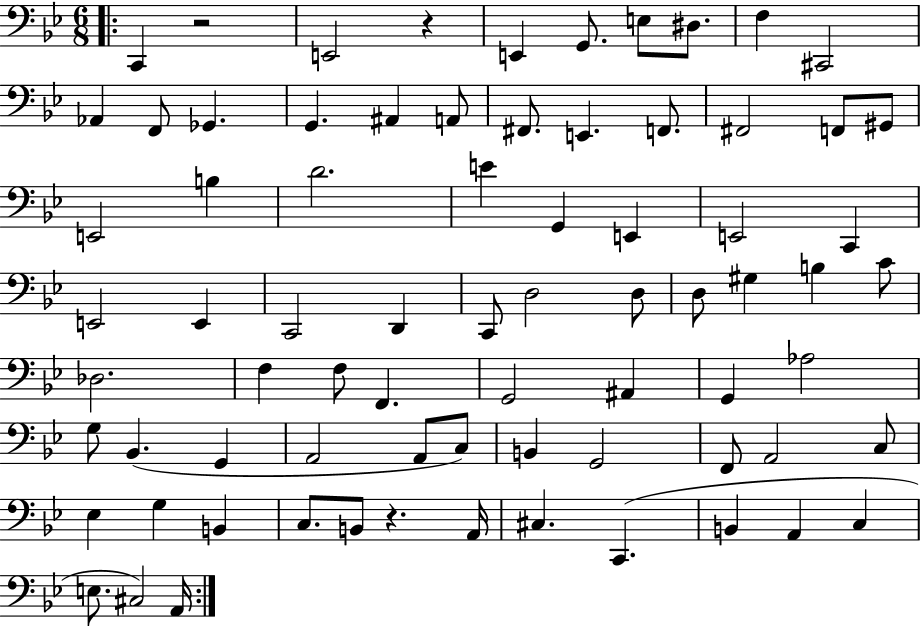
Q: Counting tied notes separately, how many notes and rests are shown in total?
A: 75